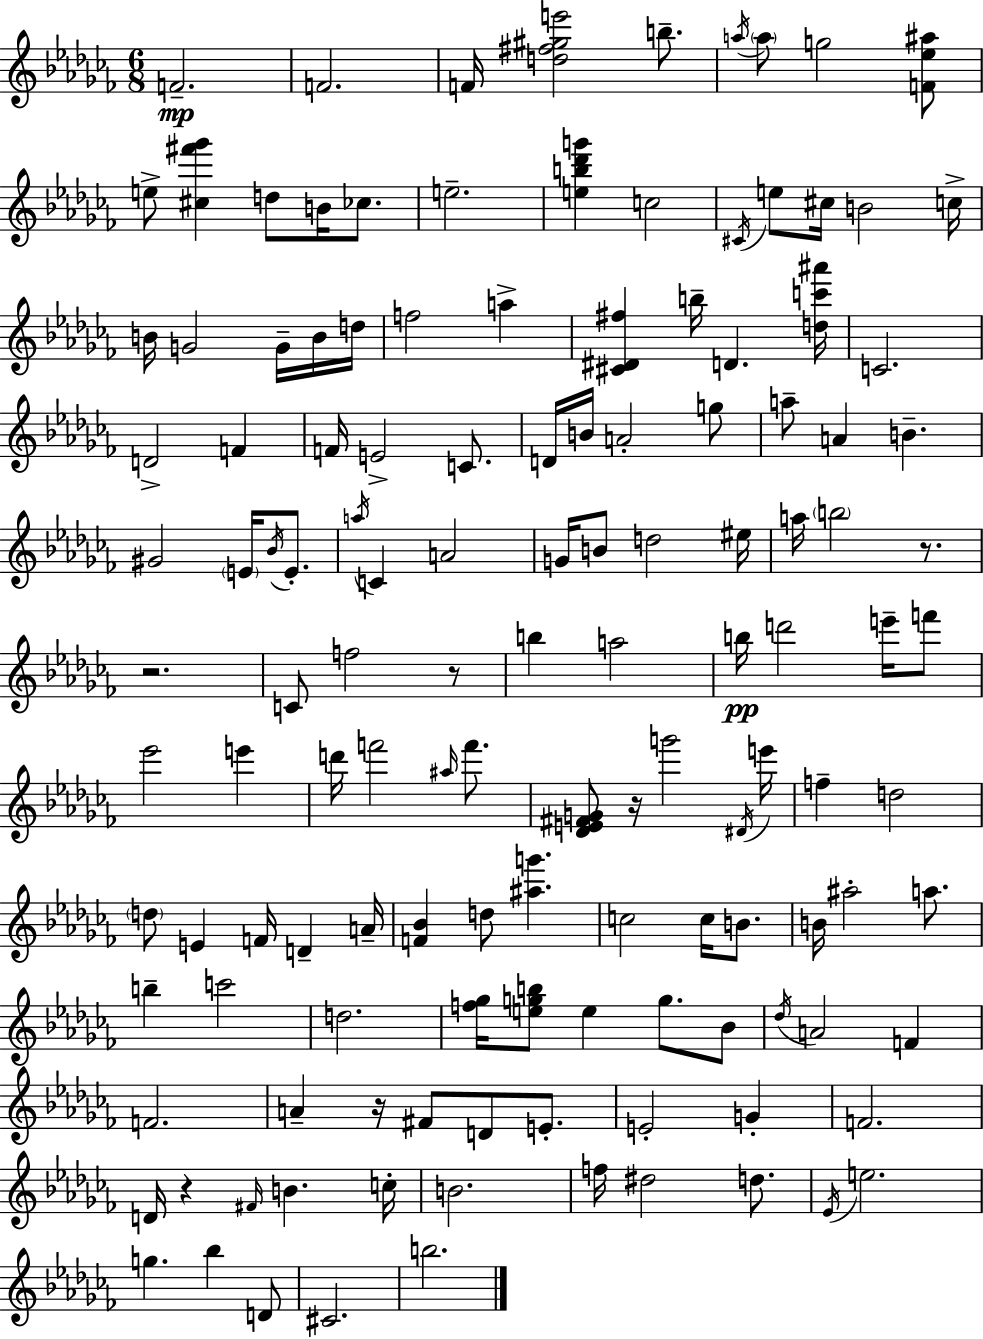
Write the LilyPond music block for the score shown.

{
  \clef treble
  \numericTimeSignature
  \time 6/8
  \key aes \minor
  f'2.--\mp | f'2. | f'16 <d'' fis'' gis'' e'''>2 b''8.-- | \acciaccatura { a''16 } \parenthesize a''8 g''2 <f' ees'' ais''>8 | \break e''8-> <cis'' fis''' ges'''>4 d''8 b'16 ces''8. | e''2.-- | <e'' b'' des''' g'''>4 c''2 | \acciaccatura { cis'16 } e''8 cis''16 b'2 c''16-> | \break b'16 g'2 g'16-- b'16 d''16 | f''2 a''4-> | <cis' dis' fis''>4 b''16-- d'4. <d'' c''' ais'''>16 | c'2. | \break d'2-> f'4 | f'16 e'2-> c'8. | d'16 b'16 a'2-. g''8 | a''8-- a'4 b'4.-- | \break gis'2 \parenthesize e'16 \acciaccatura { bes'16 } e'8.-. | \acciaccatura { a''16 } c'4 a'2 | g'16 b'8 d''2 eis''16 | a''16 \parenthesize b''2 r8. | \break r2. | c'8 f''2 r8 | b''4 a''2 | b''16\pp d'''2 e'''16-- f'''8 | \break ees'''2 e'''4 | d'''16 f'''2 \grace { ais''16 } f'''8. | <des' e' fis' g'>8 r16 g'''2 \acciaccatura { dis'16 } e'''16 | f''4-- d''2 | \break \parenthesize d''8 e'4 f'16 d'4-- a'16-- | <f' bes'>4 d''8 <ais'' g'''>4. | c''2 c''16 b'8. | b'16 ais''2-. a''8. | \break b''4-- c'''2 | d''2. | <f'' ges''>16 <e'' g'' b''>8 e''4 g''8. bes'8 | \acciaccatura { des''16 } a'2 f'4 | \break f'2. | a'4-- r16 fis'8 d'8 e'8.-. | e'2-. g'4-. | f'2. | \break d'16 r4 \grace { fis'16 } b'4. c''16-. | b'2. | f''16 dis''2 d''8. | \acciaccatura { ees'16 } e''2. | \break g''4. bes''4 d'8 | cis'2. | b''2. | \bar "|."
}